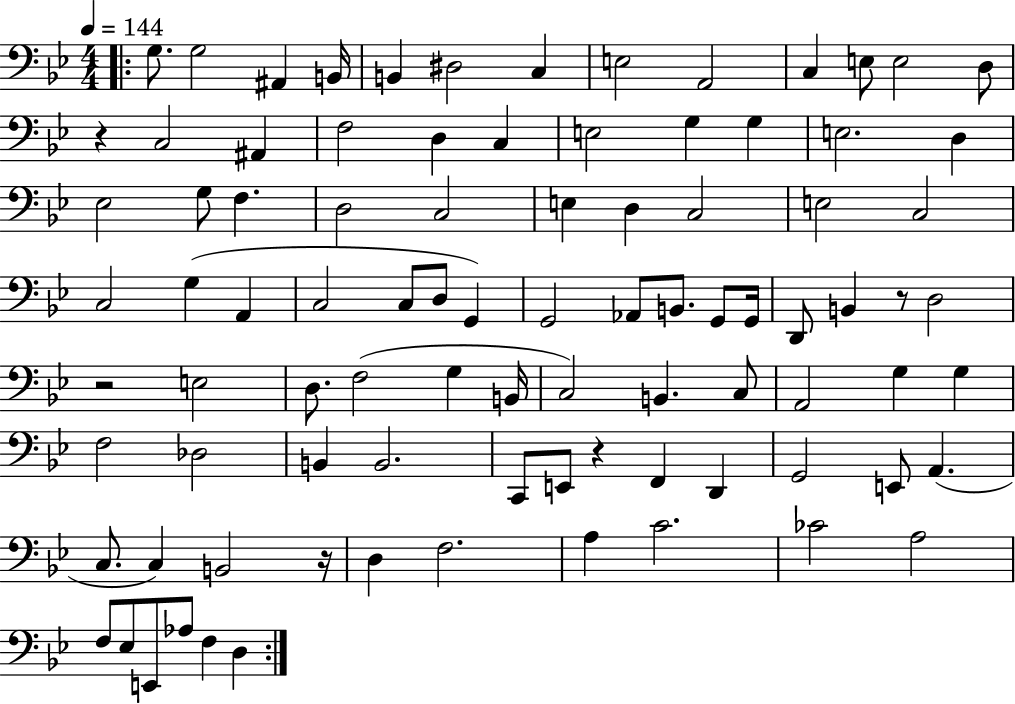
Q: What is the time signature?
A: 4/4